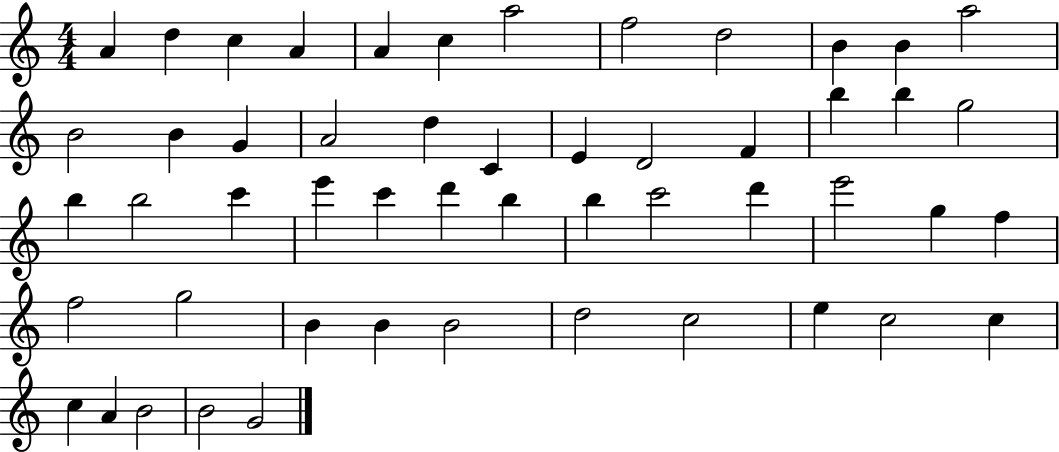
{
  \clef treble
  \numericTimeSignature
  \time 4/4
  \key c \major
  a'4 d''4 c''4 a'4 | a'4 c''4 a''2 | f''2 d''2 | b'4 b'4 a''2 | \break b'2 b'4 g'4 | a'2 d''4 c'4 | e'4 d'2 f'4 | b''4 b''4 g''2 | \break b''4 b''2 c'''4 | e'''4 c'''4 d'''4 b''4 | b''4 c'''2 d'''4 | e'''2 g''4 f''4 | \break f''2 g''2 | b'4 b'4 b'2 | d''2 c''2 | e''4 c''2 c''4 | \break c''4 a'4 b'2 | b'2 g'2 | \bar "|."
}